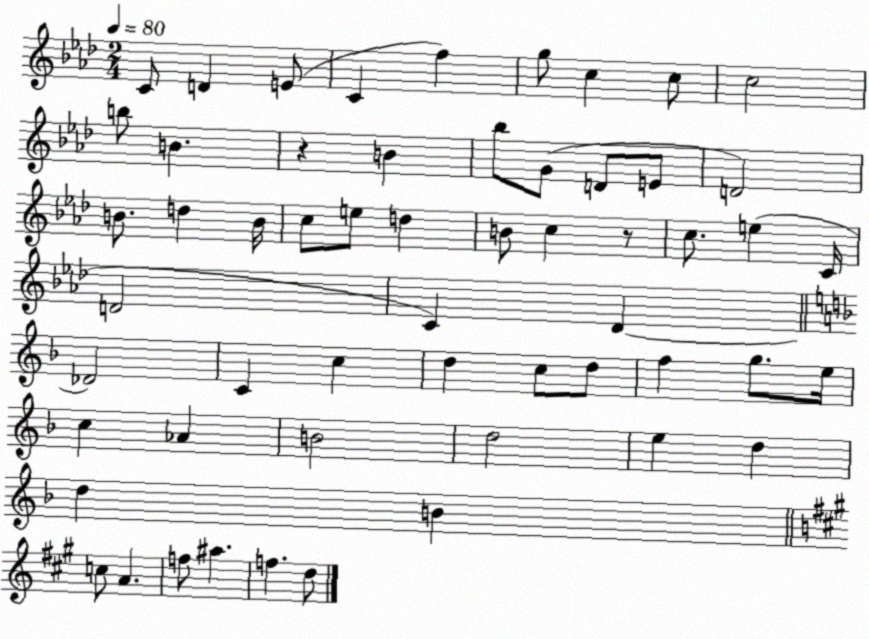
X:1
T:
M:2/4
L:1/8
Q:1/4=80
K:Ab
C =D2 (=E | C2 f2) | g c2 c | c4 |
=b =B3 | z2 =B2 | b (G =D =E | =D4) |
=B3/2 =d2 =B/2 | c =e =d2 | =B c2 z | c3/2 (=e2 C/2 |
=D4 | C2) D2- ||
K:F
_D4 | C2 c2 | d2 c d | f2 g3/2 e/2 |
c2 _A2 | =B4 | d4 | e2 d2 |
d2 =B2 ||
K:A
=c A3 | =f ^a3 | =f3 d |]